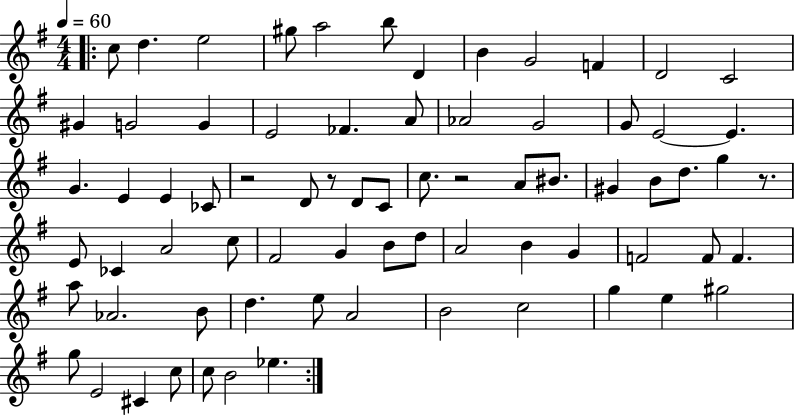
{
  \clef treble
  \numericTimeSignature
  \time 4/4
  \key g \major
  \tempo 4 = 60
  \repeat volta 2 { \bar ".|:" c''8 d''4. e''2 | gis''8 a''2 b''8 d'4 | b'4 g'2 f'4 | d'2 c'2 | \break gis'4 g'2 g'4 | e'2 fes'4. a'8 | aes'2 g'2 | g'8 e'2~ e'4. | \break g'4. e'4 e'4 ces'8 | r2 d'8 r8 d'8 c'8 | c''8. r2 a'8 bis'8. | gis'4 b'8 d''8. g''4 r8. | \break e'8 ces'4 a'2 c''8 | fis'2 g'4 b'8 d''8 | a'2 b'4 g'4 | f'2 f'8 f'4. | \break a''8 aes'2. b'8 | d''4. e''8 a'2 | b'2 c''2 | g''4 e''4 gis''2 | \break g''8 e'2 cis'4 c''8 | c''8 b'2 ees''4. | }
}